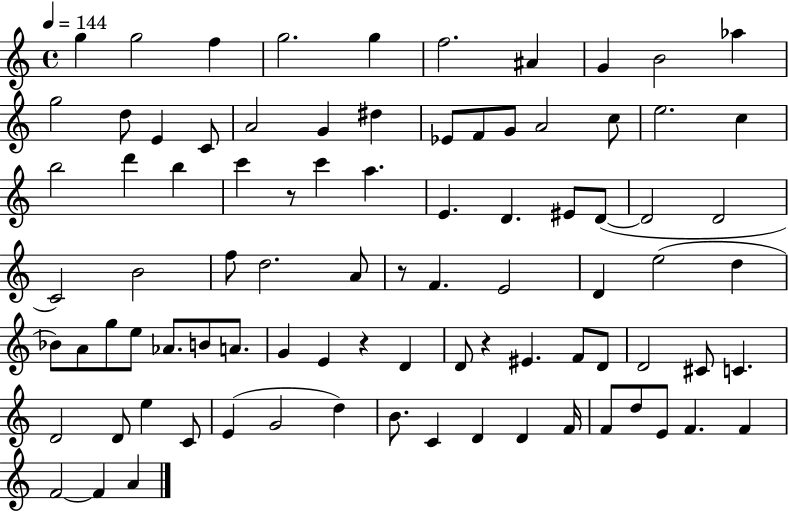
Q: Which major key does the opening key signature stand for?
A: C major